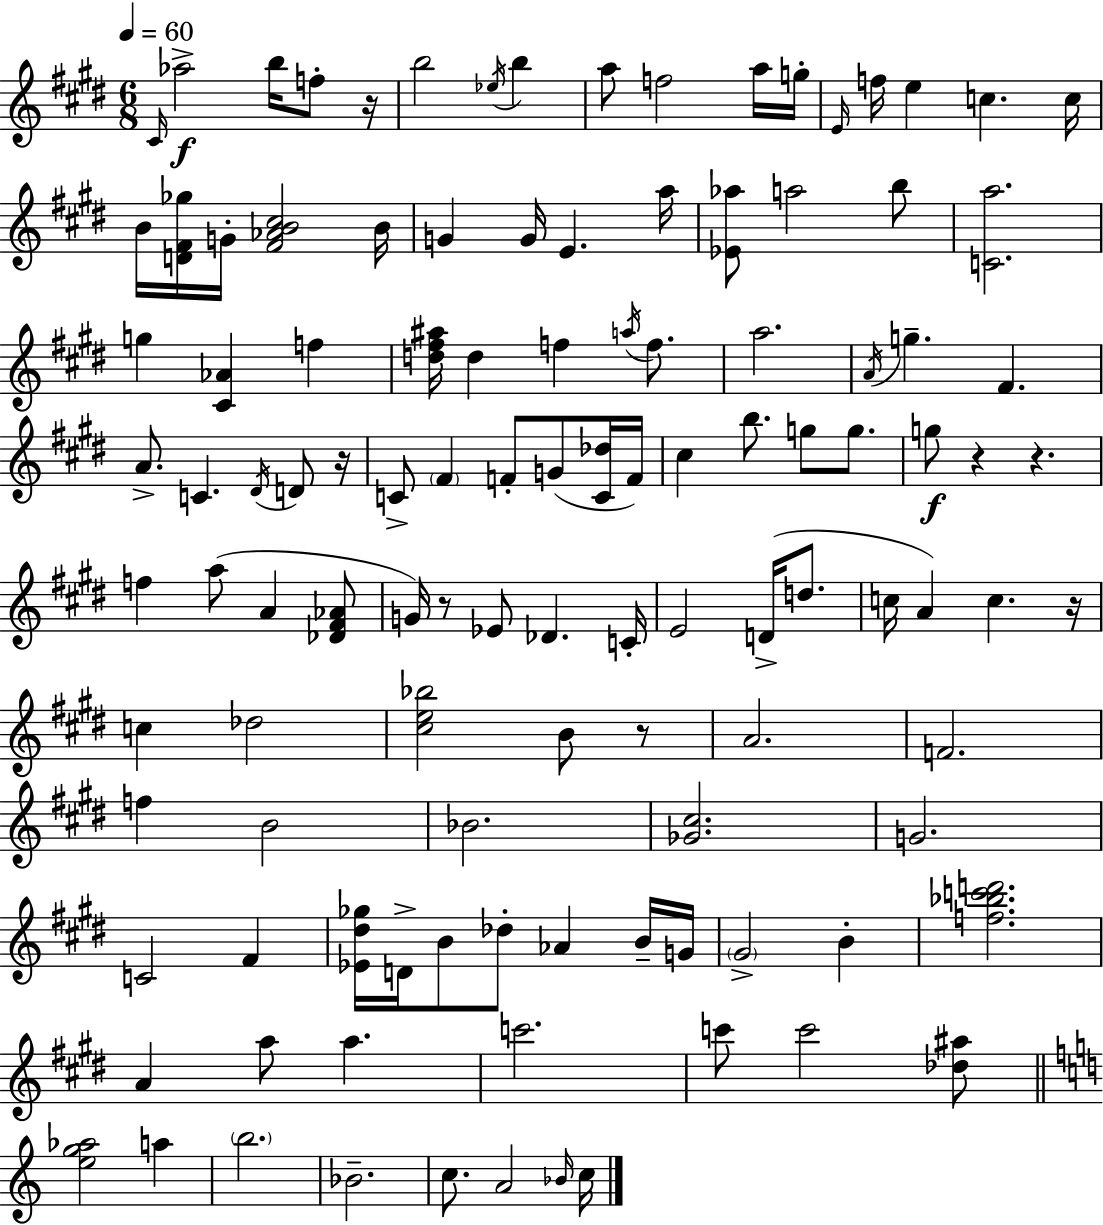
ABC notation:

X:1
T:
M:6/8
L:1/8
Q:1/4=60
K:E
{C/2} !f!!accent!_a4 b/2 .=f z/2 | b4 {/_e/2} b2 | a =f4 a/2 .=g/2 | {E/2} =f/2 e2 =c3 =c/2 |
B/2 [=DF_g]/2 .=G/2 [F_ABc]4 B/2 | =G2 =G/2 E3 a/2 | [_E_a] =a4 b | [=Ca]6 |
=g2 [C_A]2 =f2 | [=df^a]/2 =d2 =f2 {/=a/2} =f3/2 | a6 | {/A/2} !tenuto!=g3 F3 |
!accent!A3/2 =C3 {/D/2} =D z/2 | !accent!=C F2 .=F (=G [=C_d]/2 =F/2) | c2 b3/2 =g =g3/2 | !f!=g z2 z3 |
=f2 (a A2 [_D^F_A] | =G/2) z _E _D3 .=C/2 | E4 (!accent!=D/2 =d3/2 | =c/2 A2) =c3 z/2 |
=c2 _d4 | [ce_b]4 =B z | A6 | =F6 |
=f2 B4 | _B6 | [_Gc]6 | =G6 |
=C4 F2 | [_Ed_g]/2 !accent!=D/2 B ._d _A2 !tenuto!B/2 =G/2 | !accent!G4 .B2 | [=f_b=c'=d']6 |
A2 a a3 | =c'6 | =c' =c'4 [_d^a] ||
K:Am
[eg_a]4 =a2 | b6 | !tenuto!_B6 | c3/2 A4 {_B/2} c/2 |]